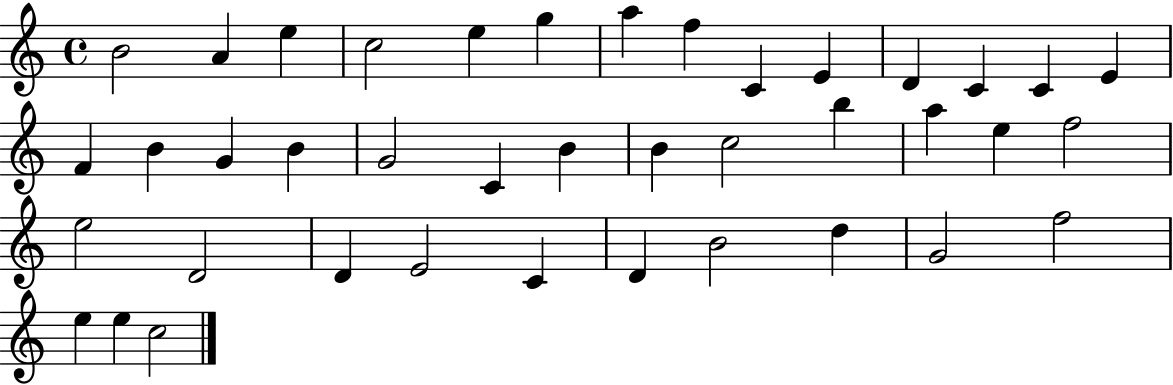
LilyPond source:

{
  \clef treble
  \time 4/4
  \defaultTimeSignature
  \key c \major
  b'2 a'4 e''4 | c''2 e''4 g''4 | a''4 f''4 c'4 e'4 | d'4 c'4 c'4 e'4 | \break f'4 b'4 g'4 b'4 | g'2 c'4 b'4 | b'4 c''2 b''4 | a''4 e''4 f''2 | \break e''2 d'2 | d'4 e'2 c'4 | d'4 b'2 d''4 | g'2 f''2 | \break e''4 e''4 c''2 | \bar "|."
}